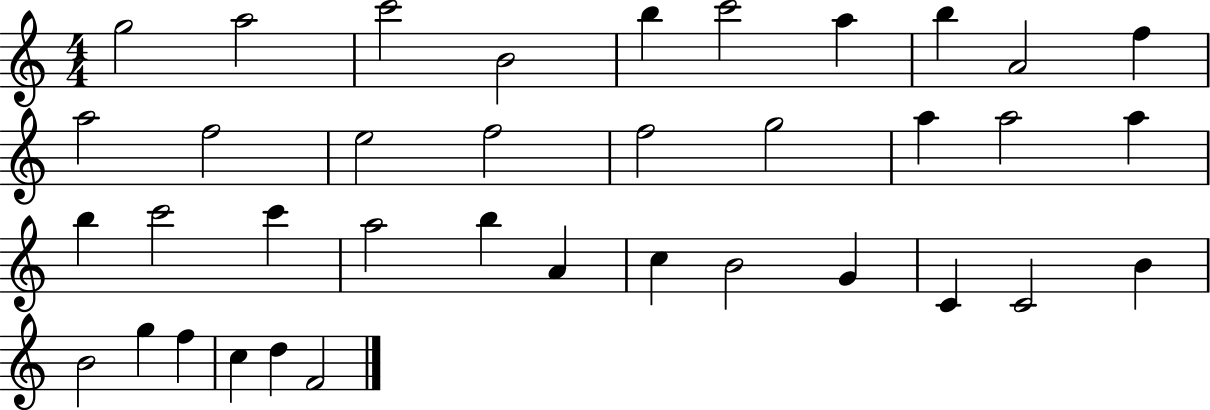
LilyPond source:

{
  \clef treble
  \numericTimeSignature
  \time 4/4
  \key c \major
  g''2 a''2 | c'''2 b'2 | b''4 c'''2 a''4 | b''4 a'2 f''4 | \break a''2 f''2 | e''2 f''2 | f''2 g''2 | a''4 a''2 a''4 | \break b''4 c'''2 c'''4 | a''2 b''4 a'4 | c''4 b'2 g'4 | c'4 c'2 b'4 | \break b'2 g''4 f''4 | c''4 d''4 f'2 | \bar "|."
}